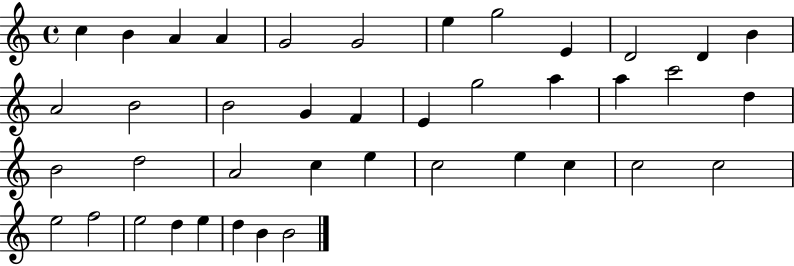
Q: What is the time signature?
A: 4/4